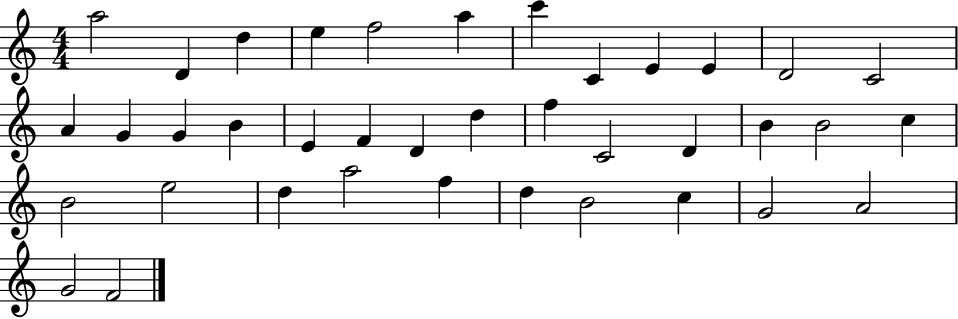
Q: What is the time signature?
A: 4/4